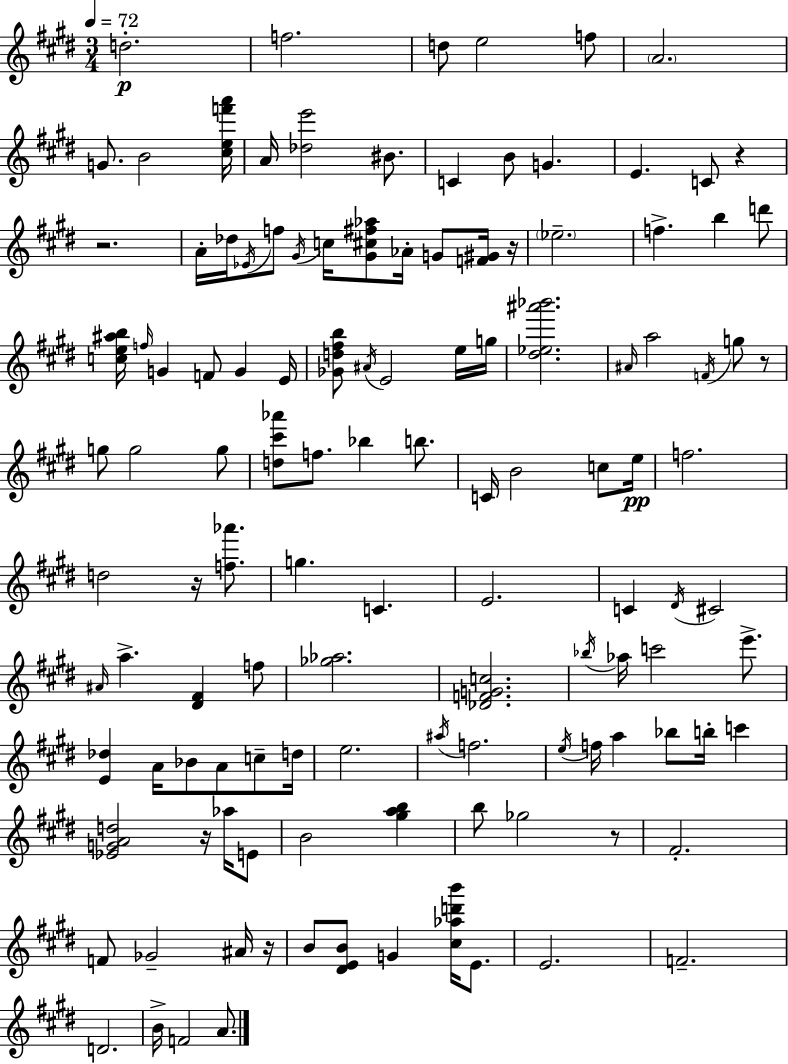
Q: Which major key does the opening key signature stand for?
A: E major